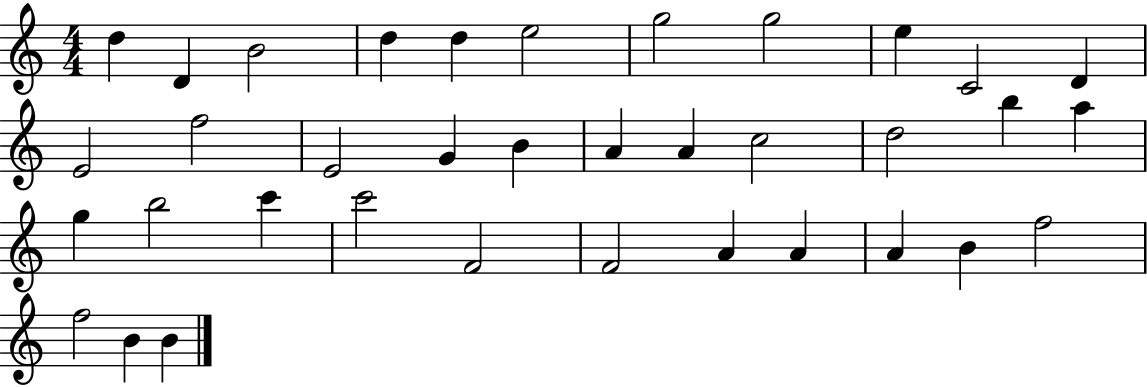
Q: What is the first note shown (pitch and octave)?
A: D5